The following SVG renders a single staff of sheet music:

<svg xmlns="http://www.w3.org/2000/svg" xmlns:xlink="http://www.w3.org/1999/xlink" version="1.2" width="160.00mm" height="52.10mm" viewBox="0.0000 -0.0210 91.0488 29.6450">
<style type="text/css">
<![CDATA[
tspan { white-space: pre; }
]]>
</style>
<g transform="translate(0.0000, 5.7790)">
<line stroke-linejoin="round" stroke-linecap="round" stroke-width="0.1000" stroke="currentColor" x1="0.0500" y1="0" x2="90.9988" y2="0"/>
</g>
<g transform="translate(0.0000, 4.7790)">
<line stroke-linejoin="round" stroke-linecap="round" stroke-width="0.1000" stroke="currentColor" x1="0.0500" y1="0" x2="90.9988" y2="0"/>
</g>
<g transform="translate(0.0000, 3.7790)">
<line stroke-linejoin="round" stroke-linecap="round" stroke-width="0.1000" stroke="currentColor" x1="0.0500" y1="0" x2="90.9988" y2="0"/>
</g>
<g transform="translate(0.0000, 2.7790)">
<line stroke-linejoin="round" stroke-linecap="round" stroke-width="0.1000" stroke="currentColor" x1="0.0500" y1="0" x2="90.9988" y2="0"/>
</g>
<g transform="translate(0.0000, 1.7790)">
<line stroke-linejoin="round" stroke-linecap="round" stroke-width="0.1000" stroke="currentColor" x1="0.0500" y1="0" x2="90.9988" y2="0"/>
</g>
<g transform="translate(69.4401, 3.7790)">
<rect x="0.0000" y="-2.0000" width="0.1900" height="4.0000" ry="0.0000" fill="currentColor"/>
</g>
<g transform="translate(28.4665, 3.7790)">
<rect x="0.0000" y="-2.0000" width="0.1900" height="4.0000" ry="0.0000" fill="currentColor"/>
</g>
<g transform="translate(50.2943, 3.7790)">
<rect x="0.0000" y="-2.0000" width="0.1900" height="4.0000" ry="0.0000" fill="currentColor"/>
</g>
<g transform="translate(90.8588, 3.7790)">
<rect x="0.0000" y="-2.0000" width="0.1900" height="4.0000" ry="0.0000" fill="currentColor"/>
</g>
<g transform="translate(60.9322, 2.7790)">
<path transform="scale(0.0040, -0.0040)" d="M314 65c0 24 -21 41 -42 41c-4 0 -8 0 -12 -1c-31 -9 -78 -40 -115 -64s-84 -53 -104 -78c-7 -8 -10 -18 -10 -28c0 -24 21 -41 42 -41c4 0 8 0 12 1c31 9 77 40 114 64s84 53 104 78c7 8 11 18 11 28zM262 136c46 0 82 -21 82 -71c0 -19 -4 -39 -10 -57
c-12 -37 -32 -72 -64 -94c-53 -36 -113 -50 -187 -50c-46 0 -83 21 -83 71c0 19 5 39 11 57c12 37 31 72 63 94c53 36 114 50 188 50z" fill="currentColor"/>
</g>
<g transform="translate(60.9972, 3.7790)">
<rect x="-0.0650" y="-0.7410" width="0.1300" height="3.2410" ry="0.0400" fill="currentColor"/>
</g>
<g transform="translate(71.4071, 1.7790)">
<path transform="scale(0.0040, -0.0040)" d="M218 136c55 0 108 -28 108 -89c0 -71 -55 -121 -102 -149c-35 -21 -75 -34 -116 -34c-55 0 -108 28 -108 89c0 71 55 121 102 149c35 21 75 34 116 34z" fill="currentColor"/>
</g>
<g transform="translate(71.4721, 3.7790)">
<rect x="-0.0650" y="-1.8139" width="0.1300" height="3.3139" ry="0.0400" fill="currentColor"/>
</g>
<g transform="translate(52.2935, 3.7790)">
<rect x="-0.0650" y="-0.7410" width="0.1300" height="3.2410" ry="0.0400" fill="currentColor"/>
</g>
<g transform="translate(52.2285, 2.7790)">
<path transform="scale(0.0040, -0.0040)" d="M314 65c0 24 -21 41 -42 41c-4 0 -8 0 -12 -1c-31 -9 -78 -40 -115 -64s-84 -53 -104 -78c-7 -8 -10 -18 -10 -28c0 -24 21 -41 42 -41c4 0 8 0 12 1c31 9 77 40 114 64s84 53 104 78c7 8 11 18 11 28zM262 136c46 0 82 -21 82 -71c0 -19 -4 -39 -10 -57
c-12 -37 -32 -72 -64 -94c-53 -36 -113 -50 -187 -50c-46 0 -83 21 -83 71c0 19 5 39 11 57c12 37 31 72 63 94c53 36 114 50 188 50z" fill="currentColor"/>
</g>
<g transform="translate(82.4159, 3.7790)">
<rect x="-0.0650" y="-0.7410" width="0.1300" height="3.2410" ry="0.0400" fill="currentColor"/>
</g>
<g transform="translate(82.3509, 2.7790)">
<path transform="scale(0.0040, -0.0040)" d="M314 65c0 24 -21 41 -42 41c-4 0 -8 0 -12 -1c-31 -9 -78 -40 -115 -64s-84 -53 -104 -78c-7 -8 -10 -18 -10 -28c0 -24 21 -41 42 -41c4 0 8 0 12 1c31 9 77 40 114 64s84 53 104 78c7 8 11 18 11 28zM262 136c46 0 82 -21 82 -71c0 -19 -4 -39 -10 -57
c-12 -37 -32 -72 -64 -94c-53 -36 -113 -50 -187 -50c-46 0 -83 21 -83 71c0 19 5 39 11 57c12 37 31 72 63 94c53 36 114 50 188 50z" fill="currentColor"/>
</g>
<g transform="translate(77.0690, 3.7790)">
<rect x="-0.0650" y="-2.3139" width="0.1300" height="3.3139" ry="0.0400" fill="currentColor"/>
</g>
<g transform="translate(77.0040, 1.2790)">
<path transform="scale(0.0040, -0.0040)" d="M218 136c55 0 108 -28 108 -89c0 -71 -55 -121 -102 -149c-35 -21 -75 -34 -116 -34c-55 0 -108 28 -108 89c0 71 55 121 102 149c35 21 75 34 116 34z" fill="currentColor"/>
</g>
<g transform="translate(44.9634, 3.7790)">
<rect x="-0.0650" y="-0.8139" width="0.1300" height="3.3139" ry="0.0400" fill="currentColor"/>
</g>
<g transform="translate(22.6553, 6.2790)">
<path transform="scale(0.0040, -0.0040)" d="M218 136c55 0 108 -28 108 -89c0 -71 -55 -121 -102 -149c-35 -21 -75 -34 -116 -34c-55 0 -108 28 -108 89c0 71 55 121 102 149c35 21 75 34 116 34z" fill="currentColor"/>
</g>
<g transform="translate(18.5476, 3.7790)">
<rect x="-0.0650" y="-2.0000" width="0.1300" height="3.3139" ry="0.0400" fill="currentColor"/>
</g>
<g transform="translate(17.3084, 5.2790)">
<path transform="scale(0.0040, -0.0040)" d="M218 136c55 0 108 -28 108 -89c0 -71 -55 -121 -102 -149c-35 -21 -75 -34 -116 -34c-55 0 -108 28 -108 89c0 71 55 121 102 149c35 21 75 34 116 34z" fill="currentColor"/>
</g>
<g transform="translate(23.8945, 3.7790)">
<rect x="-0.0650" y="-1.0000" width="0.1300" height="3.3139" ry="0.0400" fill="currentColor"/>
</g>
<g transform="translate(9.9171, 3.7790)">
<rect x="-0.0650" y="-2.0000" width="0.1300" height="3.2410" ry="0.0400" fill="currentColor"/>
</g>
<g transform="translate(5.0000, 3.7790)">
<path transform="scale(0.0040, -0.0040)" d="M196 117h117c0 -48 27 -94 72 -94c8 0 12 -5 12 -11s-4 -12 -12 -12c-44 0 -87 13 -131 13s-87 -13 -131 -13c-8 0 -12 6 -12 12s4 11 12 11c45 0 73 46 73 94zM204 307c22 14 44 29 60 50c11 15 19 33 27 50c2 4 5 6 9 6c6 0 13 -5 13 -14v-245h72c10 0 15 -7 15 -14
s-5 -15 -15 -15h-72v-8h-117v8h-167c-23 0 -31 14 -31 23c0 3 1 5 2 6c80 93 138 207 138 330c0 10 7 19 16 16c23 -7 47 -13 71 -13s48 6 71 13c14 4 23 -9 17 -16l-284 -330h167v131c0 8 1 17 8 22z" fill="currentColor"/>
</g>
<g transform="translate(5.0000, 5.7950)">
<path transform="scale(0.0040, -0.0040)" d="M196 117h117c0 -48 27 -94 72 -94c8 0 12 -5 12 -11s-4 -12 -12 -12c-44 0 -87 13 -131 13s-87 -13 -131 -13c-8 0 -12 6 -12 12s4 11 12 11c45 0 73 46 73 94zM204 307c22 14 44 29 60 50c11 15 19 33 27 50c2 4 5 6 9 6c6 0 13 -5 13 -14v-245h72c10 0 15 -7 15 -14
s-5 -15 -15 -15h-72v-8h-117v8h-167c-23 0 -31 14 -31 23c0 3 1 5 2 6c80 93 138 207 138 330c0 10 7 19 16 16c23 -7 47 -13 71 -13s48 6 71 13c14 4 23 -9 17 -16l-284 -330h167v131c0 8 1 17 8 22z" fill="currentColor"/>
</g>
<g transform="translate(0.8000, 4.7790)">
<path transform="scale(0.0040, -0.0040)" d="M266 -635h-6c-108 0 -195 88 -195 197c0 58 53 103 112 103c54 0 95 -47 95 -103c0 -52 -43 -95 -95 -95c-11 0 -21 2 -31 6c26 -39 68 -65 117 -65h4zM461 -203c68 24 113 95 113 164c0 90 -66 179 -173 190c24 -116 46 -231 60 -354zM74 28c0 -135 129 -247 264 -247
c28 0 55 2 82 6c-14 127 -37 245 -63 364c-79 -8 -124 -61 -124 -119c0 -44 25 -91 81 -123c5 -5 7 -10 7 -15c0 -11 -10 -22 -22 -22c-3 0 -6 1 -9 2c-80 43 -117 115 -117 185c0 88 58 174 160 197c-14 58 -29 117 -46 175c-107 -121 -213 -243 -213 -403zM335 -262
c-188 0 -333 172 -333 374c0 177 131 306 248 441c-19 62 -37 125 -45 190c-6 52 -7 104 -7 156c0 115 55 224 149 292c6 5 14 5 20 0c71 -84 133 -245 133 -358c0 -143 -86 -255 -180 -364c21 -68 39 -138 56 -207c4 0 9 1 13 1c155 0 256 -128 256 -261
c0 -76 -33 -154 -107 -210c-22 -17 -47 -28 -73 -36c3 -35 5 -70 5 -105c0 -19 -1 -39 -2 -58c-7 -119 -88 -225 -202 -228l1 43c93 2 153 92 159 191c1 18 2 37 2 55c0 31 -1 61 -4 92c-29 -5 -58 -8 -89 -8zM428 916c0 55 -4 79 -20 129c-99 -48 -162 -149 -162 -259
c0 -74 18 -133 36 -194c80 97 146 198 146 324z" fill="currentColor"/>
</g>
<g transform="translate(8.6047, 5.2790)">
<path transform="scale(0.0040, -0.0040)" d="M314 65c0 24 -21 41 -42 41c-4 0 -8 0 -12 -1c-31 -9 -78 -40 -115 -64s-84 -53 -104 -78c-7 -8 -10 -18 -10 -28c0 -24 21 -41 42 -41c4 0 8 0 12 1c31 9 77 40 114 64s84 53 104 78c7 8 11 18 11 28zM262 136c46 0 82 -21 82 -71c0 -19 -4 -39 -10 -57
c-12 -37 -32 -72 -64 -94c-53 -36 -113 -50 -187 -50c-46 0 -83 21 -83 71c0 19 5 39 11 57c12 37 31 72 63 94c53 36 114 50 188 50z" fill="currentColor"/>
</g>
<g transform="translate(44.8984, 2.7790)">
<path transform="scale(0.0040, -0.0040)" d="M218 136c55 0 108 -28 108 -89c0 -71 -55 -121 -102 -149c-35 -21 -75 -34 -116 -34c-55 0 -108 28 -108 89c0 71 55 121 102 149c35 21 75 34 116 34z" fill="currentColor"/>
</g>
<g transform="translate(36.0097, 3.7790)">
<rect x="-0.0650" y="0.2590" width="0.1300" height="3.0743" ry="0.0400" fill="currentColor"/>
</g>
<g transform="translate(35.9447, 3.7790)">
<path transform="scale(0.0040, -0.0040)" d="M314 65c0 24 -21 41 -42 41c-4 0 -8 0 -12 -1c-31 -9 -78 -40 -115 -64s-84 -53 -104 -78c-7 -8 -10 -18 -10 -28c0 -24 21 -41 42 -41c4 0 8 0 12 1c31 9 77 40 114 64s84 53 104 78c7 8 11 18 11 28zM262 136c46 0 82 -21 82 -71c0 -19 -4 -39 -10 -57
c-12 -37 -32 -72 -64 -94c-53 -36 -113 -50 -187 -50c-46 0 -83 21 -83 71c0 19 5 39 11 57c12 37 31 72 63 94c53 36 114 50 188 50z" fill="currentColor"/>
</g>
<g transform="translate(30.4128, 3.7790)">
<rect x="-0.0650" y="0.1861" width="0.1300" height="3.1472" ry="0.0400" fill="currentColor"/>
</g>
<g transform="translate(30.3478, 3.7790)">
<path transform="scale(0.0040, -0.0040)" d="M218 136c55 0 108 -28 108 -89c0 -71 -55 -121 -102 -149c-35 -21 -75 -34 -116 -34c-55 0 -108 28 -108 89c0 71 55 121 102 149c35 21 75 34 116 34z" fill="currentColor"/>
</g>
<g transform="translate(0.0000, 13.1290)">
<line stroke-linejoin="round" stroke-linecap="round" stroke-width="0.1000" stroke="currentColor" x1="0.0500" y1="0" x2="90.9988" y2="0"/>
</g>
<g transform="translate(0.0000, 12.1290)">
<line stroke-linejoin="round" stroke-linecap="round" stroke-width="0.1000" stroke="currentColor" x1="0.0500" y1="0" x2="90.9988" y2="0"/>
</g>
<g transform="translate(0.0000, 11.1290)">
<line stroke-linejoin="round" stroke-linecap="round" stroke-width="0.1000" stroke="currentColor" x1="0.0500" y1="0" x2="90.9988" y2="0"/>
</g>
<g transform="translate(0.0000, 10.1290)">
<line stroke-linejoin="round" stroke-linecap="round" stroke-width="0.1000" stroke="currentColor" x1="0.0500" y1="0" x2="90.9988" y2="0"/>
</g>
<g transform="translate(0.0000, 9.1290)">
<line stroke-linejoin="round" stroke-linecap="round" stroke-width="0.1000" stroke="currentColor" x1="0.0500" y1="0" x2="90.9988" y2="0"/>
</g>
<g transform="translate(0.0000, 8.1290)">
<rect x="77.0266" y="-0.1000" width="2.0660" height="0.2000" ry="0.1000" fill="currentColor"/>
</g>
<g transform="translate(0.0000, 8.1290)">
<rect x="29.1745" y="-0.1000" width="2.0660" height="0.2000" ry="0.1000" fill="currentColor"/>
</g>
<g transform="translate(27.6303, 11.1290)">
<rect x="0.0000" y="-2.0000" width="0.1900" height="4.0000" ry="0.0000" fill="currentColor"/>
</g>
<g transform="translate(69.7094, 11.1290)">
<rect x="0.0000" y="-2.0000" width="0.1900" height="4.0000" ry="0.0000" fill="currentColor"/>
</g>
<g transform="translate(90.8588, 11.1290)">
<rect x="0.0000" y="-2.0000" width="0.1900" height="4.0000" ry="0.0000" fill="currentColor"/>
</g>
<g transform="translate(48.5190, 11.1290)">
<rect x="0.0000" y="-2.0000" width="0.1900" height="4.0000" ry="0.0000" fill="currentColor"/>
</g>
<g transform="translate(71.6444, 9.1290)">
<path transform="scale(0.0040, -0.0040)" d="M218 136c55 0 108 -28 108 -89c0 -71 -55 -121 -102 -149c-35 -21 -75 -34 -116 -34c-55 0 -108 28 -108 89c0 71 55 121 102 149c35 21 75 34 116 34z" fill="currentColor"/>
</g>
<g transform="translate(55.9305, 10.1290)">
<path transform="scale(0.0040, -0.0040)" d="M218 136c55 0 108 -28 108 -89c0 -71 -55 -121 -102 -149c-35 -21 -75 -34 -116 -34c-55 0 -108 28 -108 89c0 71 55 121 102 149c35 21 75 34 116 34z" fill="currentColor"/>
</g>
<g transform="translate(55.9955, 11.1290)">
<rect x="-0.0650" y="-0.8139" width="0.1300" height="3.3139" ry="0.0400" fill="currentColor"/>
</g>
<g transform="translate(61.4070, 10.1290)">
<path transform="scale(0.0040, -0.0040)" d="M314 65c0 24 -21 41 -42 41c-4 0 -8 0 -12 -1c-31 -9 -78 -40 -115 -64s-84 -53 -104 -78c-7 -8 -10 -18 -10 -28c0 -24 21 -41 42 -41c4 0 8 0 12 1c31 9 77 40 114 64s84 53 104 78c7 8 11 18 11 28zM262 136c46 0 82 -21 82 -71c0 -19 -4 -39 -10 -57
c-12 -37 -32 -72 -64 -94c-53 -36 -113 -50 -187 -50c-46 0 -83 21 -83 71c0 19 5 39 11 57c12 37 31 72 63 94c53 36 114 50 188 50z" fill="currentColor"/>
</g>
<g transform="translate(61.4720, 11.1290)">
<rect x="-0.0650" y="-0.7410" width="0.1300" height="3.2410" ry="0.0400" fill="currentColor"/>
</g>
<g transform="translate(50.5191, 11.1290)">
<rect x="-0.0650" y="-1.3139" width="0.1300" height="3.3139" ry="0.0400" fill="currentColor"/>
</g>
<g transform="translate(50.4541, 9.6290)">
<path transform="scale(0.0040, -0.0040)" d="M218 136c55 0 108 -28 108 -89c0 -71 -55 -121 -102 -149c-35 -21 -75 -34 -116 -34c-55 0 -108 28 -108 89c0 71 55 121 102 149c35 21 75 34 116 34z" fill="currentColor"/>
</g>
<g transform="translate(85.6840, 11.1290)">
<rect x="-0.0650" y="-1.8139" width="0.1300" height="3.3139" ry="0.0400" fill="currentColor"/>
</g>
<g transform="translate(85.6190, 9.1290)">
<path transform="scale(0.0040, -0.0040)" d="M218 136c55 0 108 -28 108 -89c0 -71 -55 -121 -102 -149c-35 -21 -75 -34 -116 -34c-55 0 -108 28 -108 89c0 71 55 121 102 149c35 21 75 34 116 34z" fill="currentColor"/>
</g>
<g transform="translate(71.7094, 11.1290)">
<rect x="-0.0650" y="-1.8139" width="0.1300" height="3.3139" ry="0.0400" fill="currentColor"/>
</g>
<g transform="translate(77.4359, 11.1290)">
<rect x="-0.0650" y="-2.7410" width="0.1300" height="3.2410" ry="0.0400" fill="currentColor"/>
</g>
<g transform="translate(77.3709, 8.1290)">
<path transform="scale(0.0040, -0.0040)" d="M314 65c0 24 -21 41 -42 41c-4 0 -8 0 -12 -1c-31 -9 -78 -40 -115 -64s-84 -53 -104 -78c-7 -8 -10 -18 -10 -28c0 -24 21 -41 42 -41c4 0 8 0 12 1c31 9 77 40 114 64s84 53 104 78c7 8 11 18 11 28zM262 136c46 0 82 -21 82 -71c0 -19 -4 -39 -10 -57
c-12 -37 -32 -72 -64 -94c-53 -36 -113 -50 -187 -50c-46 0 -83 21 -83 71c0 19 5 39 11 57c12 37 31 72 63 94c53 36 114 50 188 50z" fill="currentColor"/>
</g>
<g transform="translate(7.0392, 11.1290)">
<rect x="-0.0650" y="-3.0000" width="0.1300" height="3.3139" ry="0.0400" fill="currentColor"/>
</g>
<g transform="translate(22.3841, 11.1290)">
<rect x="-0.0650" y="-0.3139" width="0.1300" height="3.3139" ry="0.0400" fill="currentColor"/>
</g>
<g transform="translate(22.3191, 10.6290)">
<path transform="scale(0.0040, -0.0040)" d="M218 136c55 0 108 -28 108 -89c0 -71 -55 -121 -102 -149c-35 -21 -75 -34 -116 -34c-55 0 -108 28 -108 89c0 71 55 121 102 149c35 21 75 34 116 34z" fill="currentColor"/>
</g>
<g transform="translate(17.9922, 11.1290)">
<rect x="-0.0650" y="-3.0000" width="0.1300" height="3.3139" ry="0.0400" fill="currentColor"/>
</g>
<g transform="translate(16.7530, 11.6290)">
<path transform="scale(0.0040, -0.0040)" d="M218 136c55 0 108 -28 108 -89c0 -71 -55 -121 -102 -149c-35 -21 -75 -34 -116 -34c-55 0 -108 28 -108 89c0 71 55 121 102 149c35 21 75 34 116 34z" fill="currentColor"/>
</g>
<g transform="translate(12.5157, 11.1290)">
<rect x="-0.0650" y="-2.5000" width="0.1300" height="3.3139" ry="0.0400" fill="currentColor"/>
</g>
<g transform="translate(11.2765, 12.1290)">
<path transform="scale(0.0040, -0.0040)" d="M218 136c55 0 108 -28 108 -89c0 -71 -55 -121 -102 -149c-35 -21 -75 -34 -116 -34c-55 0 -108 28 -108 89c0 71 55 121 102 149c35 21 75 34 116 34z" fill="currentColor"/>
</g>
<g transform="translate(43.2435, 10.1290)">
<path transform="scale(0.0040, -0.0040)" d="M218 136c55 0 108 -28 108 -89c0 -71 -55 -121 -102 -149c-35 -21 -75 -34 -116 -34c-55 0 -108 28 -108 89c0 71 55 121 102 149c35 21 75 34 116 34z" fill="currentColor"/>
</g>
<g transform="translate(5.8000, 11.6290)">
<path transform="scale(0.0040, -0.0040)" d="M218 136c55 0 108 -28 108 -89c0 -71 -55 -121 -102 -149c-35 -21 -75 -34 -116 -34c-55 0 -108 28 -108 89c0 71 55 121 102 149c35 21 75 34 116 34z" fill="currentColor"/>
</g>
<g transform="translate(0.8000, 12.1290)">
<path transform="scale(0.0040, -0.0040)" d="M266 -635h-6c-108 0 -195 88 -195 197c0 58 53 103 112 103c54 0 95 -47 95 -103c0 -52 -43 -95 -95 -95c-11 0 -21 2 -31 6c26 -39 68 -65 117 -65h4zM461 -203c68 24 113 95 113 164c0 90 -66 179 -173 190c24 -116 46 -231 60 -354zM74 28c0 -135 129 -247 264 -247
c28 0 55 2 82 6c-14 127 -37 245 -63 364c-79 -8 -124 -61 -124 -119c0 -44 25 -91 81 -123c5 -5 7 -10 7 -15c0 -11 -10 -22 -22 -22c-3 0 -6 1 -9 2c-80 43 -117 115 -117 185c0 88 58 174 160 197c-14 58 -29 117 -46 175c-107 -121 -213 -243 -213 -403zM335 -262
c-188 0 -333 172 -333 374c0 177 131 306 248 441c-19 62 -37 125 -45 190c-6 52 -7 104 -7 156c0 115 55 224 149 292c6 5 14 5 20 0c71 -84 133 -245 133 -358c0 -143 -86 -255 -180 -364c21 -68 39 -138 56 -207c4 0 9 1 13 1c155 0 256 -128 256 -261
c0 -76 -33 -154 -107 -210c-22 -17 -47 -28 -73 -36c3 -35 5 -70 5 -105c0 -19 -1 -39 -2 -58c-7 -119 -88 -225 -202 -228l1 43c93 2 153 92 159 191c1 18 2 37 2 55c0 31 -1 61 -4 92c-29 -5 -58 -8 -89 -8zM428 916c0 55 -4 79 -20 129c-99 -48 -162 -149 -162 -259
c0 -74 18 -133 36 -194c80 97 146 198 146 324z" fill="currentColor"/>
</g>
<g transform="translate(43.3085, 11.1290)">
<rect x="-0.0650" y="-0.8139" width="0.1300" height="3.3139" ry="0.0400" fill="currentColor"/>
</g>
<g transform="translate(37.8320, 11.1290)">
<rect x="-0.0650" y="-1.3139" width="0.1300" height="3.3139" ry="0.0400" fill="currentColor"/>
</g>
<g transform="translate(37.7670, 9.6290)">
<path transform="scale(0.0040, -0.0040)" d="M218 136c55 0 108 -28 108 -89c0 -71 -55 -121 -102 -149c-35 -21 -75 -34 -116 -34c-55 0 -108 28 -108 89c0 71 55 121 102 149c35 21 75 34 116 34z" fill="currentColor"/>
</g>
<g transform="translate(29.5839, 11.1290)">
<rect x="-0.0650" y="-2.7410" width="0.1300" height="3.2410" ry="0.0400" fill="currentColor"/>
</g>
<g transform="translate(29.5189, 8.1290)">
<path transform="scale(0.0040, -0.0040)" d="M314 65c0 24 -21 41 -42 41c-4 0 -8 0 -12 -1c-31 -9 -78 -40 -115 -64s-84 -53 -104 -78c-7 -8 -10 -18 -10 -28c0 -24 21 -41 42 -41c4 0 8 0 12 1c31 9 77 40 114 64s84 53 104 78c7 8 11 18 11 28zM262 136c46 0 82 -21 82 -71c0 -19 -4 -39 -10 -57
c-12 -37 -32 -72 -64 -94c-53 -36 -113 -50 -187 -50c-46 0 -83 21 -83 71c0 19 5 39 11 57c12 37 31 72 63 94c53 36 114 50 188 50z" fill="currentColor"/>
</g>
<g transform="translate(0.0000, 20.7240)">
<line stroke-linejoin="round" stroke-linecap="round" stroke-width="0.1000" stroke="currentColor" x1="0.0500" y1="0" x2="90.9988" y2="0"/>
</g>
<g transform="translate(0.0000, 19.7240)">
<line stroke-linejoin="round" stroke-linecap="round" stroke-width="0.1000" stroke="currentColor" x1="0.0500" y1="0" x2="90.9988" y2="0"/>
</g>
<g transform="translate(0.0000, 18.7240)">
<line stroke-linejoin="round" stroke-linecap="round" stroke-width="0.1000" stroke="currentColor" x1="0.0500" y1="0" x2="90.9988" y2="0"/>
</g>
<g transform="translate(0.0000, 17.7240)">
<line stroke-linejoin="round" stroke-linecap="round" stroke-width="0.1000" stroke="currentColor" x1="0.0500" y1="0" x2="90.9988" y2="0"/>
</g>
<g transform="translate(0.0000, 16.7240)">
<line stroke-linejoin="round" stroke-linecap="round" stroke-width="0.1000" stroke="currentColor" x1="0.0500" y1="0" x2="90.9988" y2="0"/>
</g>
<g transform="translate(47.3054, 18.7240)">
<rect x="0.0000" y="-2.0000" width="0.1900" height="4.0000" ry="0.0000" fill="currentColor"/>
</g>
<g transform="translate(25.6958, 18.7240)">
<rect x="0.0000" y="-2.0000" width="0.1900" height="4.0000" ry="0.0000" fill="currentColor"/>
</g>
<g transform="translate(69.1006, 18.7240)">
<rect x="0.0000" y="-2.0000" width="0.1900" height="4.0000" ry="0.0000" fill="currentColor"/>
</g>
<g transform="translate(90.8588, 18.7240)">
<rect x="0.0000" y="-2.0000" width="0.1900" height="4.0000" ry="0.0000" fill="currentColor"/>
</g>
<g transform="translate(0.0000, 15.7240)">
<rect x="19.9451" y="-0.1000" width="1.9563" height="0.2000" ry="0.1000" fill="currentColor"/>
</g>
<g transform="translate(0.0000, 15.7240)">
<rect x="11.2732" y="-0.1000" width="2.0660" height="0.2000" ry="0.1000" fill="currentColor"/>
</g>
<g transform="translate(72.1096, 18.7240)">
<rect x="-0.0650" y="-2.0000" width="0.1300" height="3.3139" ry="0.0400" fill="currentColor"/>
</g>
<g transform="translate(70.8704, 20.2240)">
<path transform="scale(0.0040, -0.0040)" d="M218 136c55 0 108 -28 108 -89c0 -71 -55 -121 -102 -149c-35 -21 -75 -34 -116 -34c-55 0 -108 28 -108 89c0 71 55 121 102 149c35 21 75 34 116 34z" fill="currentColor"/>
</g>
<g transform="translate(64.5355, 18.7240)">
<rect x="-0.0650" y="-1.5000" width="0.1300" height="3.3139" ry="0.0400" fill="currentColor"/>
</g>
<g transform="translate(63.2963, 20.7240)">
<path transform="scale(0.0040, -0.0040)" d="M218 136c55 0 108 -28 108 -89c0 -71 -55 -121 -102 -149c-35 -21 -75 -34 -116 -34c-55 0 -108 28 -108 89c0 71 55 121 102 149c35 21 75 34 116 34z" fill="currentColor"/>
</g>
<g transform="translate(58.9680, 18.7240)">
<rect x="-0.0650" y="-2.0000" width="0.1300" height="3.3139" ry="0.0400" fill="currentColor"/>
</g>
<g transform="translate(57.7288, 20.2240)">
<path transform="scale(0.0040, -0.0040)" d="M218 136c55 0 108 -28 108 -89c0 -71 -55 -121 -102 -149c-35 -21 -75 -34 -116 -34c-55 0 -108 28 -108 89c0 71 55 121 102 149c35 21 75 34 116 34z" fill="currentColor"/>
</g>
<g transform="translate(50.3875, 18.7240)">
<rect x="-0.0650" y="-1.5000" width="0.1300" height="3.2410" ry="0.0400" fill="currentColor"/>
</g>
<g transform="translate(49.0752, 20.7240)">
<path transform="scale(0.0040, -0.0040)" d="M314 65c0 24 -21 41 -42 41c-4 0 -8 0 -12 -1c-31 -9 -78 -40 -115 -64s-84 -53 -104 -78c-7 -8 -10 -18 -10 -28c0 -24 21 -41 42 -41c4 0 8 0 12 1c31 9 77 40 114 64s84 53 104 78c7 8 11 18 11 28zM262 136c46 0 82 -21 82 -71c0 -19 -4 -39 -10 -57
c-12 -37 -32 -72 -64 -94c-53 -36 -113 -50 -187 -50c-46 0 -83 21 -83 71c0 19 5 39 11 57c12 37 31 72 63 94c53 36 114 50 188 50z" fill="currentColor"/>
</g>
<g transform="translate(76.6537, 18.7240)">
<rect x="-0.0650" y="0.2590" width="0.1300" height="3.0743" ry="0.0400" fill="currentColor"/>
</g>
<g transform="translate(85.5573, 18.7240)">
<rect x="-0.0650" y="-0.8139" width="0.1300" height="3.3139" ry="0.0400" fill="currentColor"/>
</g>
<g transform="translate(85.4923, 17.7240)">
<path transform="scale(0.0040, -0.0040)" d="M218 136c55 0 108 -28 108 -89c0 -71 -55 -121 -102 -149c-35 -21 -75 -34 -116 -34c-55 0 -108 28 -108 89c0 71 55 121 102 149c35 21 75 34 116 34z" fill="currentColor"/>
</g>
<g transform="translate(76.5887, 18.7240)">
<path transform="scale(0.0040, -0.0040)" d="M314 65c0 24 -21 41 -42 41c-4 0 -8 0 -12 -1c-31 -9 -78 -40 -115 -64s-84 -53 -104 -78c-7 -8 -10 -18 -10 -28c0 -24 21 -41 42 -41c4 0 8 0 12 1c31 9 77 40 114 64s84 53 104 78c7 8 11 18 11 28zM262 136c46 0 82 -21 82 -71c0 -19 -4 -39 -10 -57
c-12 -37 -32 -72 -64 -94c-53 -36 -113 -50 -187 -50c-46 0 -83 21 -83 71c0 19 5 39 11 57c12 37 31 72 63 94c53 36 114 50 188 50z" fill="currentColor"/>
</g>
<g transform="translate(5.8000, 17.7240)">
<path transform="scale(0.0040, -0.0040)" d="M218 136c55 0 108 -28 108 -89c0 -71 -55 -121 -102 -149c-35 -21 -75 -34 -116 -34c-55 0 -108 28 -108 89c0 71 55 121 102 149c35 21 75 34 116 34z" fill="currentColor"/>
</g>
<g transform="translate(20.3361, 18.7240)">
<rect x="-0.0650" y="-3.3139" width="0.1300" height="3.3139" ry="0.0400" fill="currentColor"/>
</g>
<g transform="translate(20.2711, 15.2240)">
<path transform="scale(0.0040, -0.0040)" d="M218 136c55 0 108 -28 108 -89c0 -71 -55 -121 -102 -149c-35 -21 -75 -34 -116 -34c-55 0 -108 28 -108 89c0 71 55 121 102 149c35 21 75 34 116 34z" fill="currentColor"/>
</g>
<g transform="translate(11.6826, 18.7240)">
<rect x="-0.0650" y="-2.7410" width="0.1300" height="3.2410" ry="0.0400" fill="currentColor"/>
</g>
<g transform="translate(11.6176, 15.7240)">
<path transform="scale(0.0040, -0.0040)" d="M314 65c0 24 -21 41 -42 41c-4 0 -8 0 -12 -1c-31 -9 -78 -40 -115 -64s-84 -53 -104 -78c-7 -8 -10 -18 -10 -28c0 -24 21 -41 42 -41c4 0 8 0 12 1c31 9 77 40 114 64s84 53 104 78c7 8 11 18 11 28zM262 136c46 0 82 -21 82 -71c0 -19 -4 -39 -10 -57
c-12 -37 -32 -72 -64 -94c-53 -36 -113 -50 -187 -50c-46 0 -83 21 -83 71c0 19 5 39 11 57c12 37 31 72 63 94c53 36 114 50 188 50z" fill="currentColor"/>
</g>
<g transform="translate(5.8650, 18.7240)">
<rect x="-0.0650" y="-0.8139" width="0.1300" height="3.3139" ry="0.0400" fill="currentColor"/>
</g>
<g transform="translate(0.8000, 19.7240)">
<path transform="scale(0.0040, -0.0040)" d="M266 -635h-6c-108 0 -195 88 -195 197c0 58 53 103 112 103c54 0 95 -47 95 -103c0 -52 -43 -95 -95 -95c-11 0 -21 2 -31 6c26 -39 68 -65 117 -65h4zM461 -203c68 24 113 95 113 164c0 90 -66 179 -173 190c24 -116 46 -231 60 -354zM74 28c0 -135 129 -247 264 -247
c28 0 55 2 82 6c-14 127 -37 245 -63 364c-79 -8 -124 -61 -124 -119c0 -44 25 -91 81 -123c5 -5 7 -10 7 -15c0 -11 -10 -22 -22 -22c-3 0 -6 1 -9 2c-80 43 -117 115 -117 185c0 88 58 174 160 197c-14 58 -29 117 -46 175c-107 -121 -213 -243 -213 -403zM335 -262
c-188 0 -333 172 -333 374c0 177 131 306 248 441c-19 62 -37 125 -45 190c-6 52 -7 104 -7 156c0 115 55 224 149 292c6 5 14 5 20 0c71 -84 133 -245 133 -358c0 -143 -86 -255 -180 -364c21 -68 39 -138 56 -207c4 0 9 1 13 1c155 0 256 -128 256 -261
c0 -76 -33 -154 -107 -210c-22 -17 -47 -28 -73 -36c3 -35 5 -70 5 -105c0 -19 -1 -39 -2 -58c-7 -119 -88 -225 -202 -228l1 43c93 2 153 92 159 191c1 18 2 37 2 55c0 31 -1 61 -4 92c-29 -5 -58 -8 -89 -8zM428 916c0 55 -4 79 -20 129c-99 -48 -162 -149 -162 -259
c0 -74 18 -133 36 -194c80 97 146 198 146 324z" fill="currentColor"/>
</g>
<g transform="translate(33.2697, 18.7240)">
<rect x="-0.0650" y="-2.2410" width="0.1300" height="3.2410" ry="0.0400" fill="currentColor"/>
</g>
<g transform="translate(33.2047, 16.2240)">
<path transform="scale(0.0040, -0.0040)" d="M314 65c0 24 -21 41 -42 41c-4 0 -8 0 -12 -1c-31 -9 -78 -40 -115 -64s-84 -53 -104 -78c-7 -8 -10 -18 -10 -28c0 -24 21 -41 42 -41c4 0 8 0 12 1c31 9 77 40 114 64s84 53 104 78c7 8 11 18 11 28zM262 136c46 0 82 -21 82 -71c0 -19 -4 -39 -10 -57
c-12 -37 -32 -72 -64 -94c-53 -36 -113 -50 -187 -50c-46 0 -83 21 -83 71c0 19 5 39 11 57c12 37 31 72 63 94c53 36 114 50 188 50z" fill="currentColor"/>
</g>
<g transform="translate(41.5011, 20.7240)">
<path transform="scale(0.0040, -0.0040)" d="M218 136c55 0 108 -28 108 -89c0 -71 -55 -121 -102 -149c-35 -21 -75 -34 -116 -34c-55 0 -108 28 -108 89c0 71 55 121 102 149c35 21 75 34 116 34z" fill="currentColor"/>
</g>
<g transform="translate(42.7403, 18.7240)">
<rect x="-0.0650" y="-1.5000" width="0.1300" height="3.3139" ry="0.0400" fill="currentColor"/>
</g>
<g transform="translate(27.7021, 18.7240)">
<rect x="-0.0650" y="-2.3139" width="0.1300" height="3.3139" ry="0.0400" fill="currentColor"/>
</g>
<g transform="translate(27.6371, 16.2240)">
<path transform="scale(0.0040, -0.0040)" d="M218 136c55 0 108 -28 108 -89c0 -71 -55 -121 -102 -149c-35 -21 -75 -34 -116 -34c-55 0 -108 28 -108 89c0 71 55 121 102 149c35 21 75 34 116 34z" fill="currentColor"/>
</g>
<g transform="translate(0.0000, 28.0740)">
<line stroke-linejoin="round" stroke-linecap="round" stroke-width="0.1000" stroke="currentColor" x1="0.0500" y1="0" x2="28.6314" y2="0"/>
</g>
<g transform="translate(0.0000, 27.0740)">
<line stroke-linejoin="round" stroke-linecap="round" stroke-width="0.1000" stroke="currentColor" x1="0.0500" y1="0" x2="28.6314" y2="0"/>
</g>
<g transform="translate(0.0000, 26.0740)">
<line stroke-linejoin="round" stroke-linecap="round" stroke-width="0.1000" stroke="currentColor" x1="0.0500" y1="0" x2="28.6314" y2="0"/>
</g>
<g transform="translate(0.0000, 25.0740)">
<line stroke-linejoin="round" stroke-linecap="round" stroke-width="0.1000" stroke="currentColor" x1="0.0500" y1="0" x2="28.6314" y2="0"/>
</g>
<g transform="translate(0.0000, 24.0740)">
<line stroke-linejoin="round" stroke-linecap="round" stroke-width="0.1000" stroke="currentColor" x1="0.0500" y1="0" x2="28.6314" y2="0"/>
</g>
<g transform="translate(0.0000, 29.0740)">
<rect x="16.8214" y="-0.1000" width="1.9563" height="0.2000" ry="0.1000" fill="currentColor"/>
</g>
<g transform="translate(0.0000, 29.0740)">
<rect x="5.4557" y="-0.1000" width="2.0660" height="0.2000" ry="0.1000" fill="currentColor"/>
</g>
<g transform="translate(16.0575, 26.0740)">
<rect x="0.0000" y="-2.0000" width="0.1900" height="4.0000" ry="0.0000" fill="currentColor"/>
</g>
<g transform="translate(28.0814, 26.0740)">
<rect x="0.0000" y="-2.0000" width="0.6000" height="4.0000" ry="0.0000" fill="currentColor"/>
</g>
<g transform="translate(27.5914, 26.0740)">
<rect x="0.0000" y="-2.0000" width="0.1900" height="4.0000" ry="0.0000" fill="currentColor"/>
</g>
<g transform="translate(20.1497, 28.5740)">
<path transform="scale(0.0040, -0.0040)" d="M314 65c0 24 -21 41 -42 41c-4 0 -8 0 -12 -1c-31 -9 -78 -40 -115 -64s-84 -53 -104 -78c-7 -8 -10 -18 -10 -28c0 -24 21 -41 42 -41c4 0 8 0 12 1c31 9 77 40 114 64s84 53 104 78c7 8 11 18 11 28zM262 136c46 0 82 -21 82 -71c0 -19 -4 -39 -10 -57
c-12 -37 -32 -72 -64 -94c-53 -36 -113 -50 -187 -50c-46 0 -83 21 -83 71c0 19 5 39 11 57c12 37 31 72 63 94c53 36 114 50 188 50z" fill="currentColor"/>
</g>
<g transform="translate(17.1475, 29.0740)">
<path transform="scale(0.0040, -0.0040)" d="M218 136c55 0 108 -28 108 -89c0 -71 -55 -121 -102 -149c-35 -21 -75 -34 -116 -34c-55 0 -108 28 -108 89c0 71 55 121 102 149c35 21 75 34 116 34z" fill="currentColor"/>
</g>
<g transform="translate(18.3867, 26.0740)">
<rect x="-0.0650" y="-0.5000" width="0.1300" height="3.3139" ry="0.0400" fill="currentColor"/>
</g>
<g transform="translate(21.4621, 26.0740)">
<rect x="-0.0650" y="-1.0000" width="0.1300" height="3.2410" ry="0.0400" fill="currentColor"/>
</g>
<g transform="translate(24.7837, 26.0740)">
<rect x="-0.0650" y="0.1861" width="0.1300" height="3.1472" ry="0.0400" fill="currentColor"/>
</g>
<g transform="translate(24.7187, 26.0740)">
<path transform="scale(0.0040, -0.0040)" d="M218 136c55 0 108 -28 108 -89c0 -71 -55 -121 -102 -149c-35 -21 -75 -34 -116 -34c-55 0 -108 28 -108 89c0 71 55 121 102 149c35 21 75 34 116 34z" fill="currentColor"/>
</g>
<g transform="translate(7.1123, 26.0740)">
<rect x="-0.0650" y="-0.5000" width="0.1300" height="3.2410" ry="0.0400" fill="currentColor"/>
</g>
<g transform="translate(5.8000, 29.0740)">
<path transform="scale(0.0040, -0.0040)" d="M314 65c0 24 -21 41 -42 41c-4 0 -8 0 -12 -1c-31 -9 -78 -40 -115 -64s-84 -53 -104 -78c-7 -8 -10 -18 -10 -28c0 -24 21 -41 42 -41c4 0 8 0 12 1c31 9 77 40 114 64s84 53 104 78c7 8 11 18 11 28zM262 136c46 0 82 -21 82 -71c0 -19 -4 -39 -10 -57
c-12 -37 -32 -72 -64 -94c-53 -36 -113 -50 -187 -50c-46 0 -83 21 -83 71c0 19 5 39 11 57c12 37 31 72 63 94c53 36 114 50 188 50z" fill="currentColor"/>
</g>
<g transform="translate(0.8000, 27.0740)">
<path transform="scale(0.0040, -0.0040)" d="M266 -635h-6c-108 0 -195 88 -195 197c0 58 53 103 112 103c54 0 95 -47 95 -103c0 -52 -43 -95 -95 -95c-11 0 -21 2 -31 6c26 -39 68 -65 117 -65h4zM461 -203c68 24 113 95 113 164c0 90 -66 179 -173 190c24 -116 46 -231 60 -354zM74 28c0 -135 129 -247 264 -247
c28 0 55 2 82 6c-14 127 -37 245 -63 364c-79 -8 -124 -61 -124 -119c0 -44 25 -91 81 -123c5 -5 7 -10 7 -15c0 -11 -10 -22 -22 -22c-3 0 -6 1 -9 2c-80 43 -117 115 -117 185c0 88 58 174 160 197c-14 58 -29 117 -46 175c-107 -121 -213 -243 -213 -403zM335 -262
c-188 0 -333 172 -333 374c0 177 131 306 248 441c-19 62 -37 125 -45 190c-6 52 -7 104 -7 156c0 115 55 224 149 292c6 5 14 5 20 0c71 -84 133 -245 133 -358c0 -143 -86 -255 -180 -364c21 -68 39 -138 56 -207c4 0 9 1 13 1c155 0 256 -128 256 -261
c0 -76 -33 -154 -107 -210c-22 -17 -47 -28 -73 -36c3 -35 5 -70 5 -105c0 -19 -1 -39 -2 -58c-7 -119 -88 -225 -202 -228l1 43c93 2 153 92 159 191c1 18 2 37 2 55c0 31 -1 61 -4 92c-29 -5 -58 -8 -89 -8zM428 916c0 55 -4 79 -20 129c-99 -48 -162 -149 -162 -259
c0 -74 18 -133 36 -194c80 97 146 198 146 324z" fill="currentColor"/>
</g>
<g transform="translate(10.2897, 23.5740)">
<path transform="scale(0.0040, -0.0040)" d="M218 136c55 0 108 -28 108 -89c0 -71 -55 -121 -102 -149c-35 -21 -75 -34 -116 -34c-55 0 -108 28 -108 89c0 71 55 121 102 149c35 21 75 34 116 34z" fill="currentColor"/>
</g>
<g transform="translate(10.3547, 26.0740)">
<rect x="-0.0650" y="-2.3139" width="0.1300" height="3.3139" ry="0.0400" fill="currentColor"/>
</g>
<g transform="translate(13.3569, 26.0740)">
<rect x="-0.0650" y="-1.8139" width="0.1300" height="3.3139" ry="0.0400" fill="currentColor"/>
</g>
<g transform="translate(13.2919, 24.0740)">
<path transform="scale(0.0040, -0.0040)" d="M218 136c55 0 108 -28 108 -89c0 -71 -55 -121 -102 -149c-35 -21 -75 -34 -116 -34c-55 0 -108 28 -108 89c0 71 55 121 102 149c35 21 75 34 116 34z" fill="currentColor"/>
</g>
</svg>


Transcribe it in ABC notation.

X:1
T:
M:4/4
L:1/8
K:C
F4 F2 D2 | B2 B4 d2 | d4 d4 | f2 g2 d4 |
A2 G2 A2 c2 | a4 e2 d2 | e2 d2 d4 | f2 a4 f2 |
d2 a4 b2 | g2 g4 E2 | E4 F2 E2 | F2 B4 d2 |
C4 g2 f2 | C2 D4 B2 |]